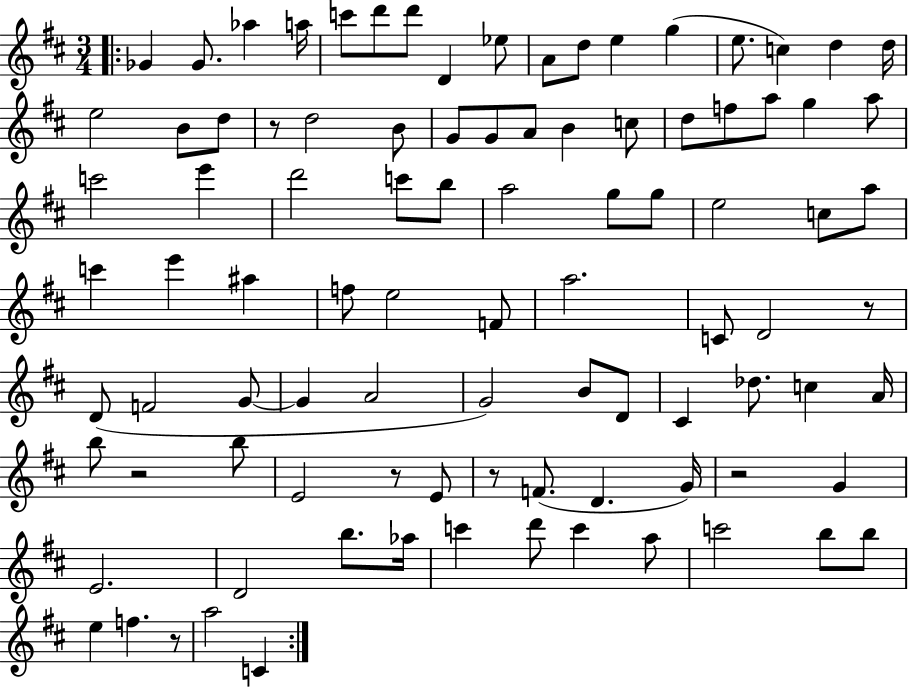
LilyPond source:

{
  \clef treble
  \numericTimeSignature
  \time 3/4
  \key d \major
  \repeat volta 2 { \bar ".|:" ges'4 ges'8. aes''4 a''16 | c'''8 d'''8 d'''8 d'4 ees''8 | a'8 d''8 e''4 g''4( | e''8. c''4) d''4 d''16 | \break e''2 b'8 d''8 | r8 d''2 b'8 | g'8 g'8 a'8 b'4 c''8 | d''8 f''8 a''8 g''4 a''8 | \break c'''2 e'''4 | d'''2 c'''8 b''8 | a''2 g''8 g''8 | e''2 c''8 a''8 | \break c'''4 e'''4 ais''4 | f''8 e''2 f'8 | a''2. | c'8 d'2 r8 | \break d'8( f'2 g'8~ | g'4 a'2 | g'2) b'8 d'8 | cis'4 des''8. c''4 a'16 | \break b''8 r2 b''8 | e'2 r8 e'8 | r8 f'8.( d'4. g'16) | r2 g'4 | \break e'2. | d'2 b''8. aes''16 | c'''4 d'''8 c'''4 a''8 | c'''2 b''8 b''8 | \break e''4 f''4. r8 | a''2 c'4 | }
}